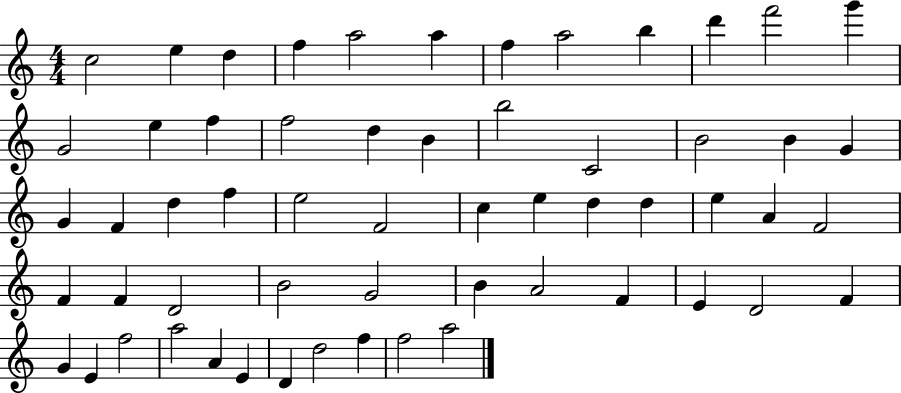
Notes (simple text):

C5/h E5/q D5/q F5/q A5/h A5/q F5/q A5/h B5/q D6/q F6/h G6/q G4/h E5/q F5/q F5/h D5/q B4/q B5/h C4/h B4/h B4/q G4/q G4/q F4/q D5/q F5/q E5/h F4/h C5/q E5/q D5/q D5/q E5/q A4/q F4/h F4/q F4/q D4/h B4/h G4/h B4/q A4/h F4/q E4/q D4/h F4/q G4/q E4/q F5/h A5/h A4/q E4/q D4/q D5/h F5/q F5/h A5/h